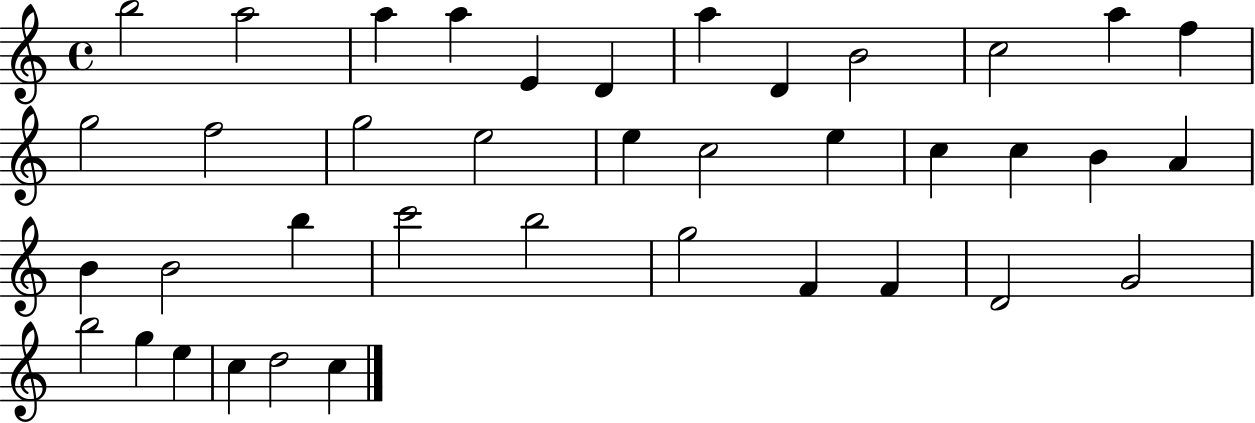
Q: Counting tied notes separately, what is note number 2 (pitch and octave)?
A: A5